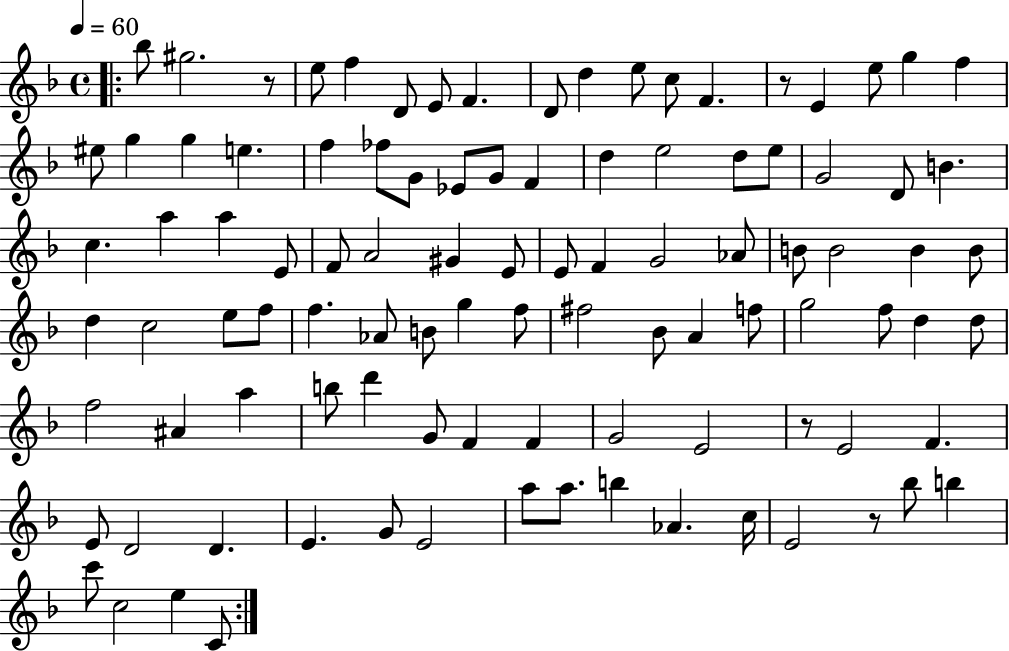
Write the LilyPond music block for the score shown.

{
  \clef treble
  \time 4/4
  \defaultTimeSignature
  \key f \major
  \tempo 4 = 60
  \repeat volta 2 { \bar ".|:" bes''8 gis''2. r8 | e''8 f''4 d'8 e'8 f'4. | d'8 d''4 e''8 c''8 f'4. | r8 e'4 e''8 g''4 f''4 | \break eis''8 g''4 g''4 e''4. | f''4 fes''8 g'8 ees'8 g'8 f'4 | d''4 e''2 d''8 e''8 | g'2 d'8 b'4. | \break c''4. a''4 a''4 e'8 | f'8 a'2 gis'4 e'8 | e'8 f'4 g'2 aes'8 | b'8 b'2 b'4 b'8 | \break d''4 c''2 e''8 f''8 | f''4. aes'8 b'8 g''4 f''8 | fis''2 bes'8 a'4 f''8 | g''2 f''8 d''4 d''8 | \break f''2 ais'4 a''4 | b''8 d'''4 g'8 f'4 f'4 | g'2 e'2 | r8 e'2 f'4. | \break e'8 d'2 d'4. | e'4. g'8 e'2 | a''8 a''8. b''4 aes'4. c''16 | e'2 r8 bes''8 b''4 | \break c'''8 c''2 e''4 c'8 | }
}